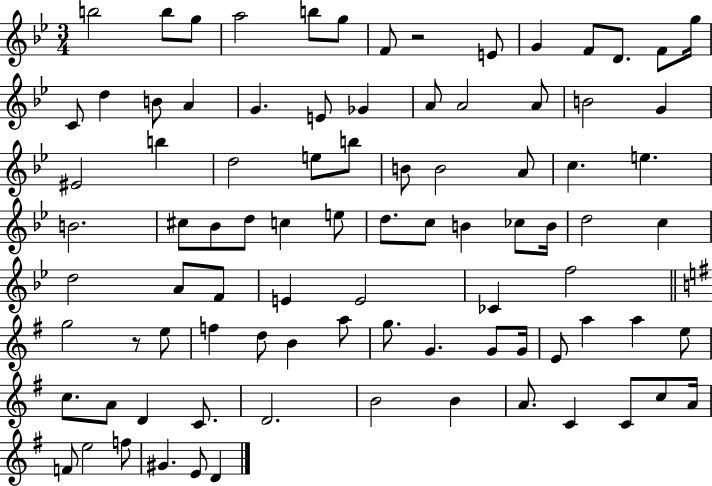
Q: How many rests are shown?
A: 2